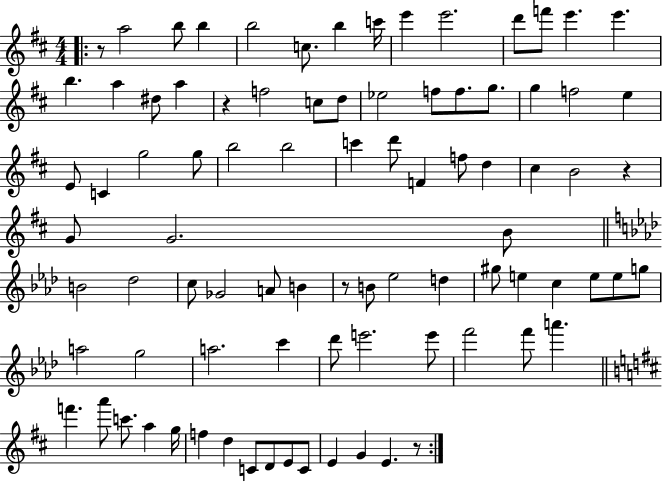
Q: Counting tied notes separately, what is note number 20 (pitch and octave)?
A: D5